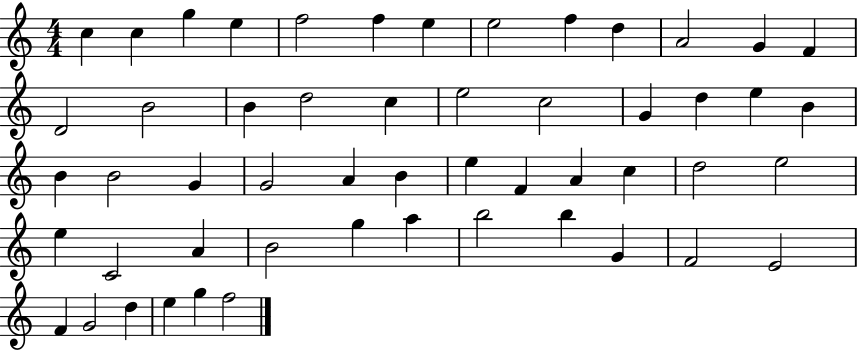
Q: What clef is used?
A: treble